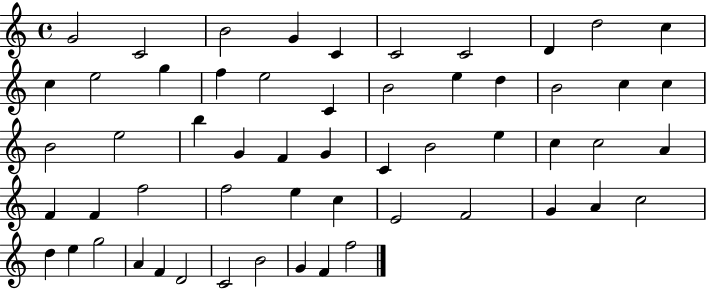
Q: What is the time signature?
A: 4/4